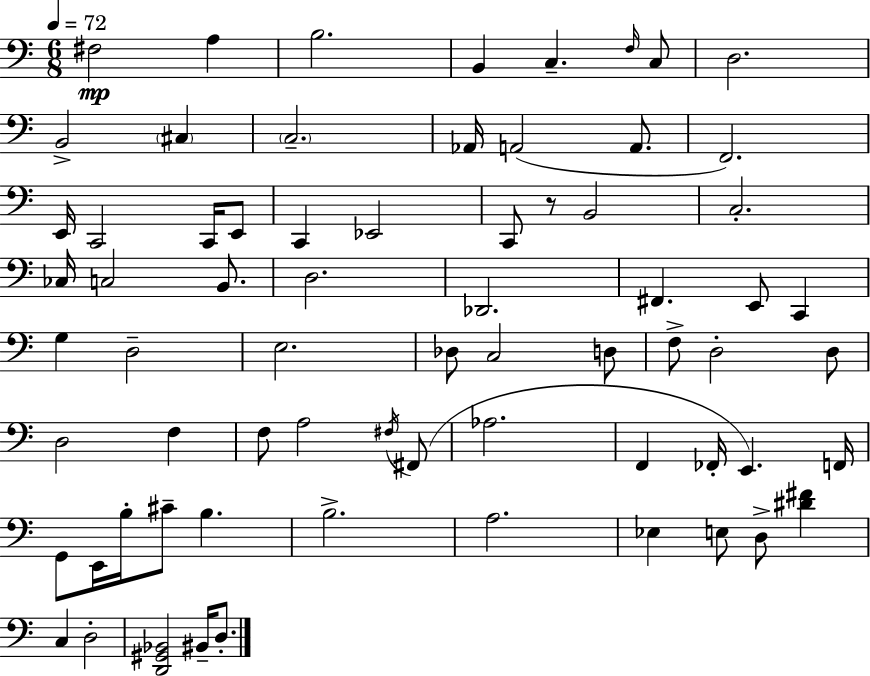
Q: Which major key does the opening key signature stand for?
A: C major